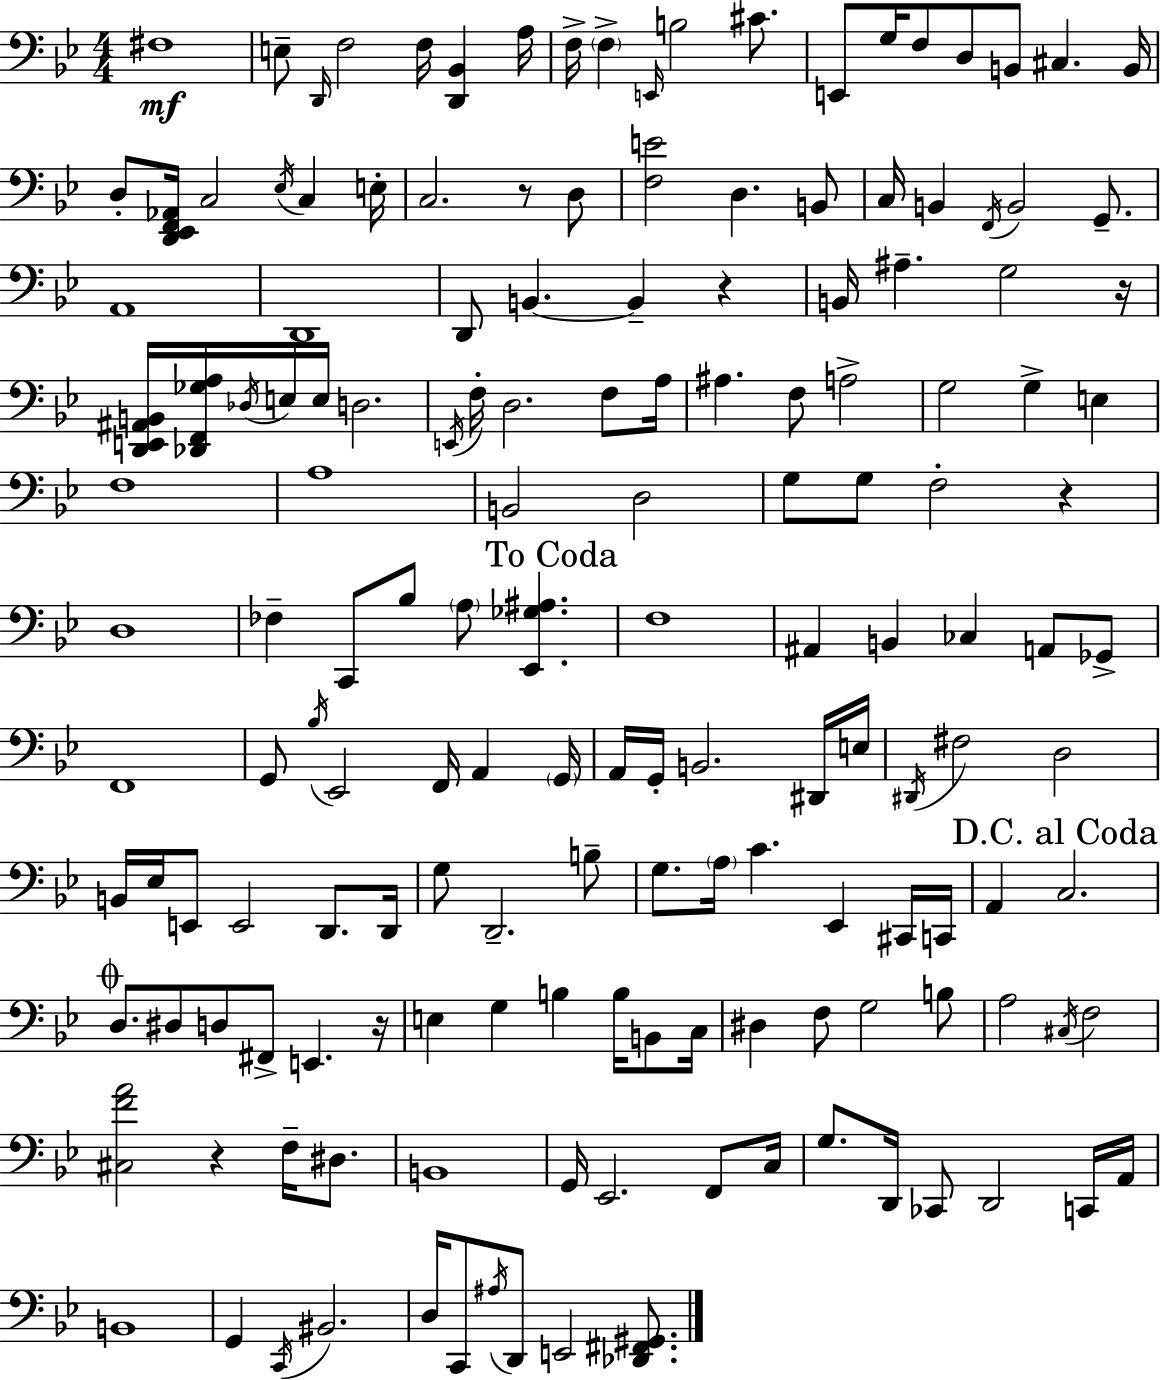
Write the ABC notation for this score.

X:1
T:
M:4/4
L:1/8
K:Bb clef=bass
!mf!^F,8 | !tenuto!=E, {D,,/2} F,4 F,/2 [D,,B,,]2 A,/2 | !accent!F,/2 !accent!F,2 {=E,,/2} =B,4 ^C3/2 | =E,, G,/2 F, D, =B,, ^C,3 =B,,/2 |
.D, [D,,E,,F,,_A,,]/2 C,4 {/E,/2} C,2 .=E,/2 | C,6 z D, | [F,=E]4 D,3 =B,, | C,/2 =B,,2 {/F,,/2} =B,,4 !tenuto!G,,3/2 |
A,,8 | D,,8 | D,, =B,,3- !tenuto!=B,,2 z2 | =B,,/2 !tenuto!^A,3 G,4 z/2 |
[D,,=E,,^A,,=B,,]/2 [_D,,F,,_G,=A,]/2 {/_D,/2} =E,/2 =E,/2 =D,6 | {/=E,,/2} .F,/2 D,6 F, A,/2 | ^A,3 F, !accent!=A,4 | G,4 !accent!G,2 =E,2 |
F,8 | A,8 | =B,,4 D,4 | G, G, .F,4 z2 |
D,8 | !tenuto!_F,2 C,, B, A, [E,,_G,^A,]3 "^To Coda"| F,8 | ^A,,2 =B,,2 _C,2 =A,, !accent!_G,, |
F,,8 | G,, {/B,/2} E,,4 F,,/2 A,,2 G,,/2 | A,,/2 .G,,/2 =B,,6 ^D,,/2 =E,/2 | {/^D,,/2} ^F,4 =D,4 |
=B,,/2 E,/2 =E,, =E,,4 D,,3/2 D,,/2 | G, !tenuto!D,,6 !tenuto!=B, | G,3/2 A,/2 C3 E,,2 ^C,,/2 =C,,/2 | A,,2 C,6 "^D.C. al Coda"|
!coda!D,3/2 ^D, =D, !accent!^F,, =E,,3 z/2 | =E,2 G,2 =B,2 =B,/2 =B,, C,/2 | ^D,2 F, G,4 =B, | A,4 {/^C,/2} F,4 |
[^C,FA]4 z2 !tenuto!F,/2 ^D,3/2 | =B,,8 | G,,/2 E,,6 F,, C,/2 | G,3/2 D,,/2 _C,, D,,4 =C,,/2 A,,/2 |
=B,,8 | G,,2 {/C,,/2} ^B,,6 | D,/2 C,, {/^A,/2} D,, =E,,4 [_D,,^F,,^G,,]3/2 |]